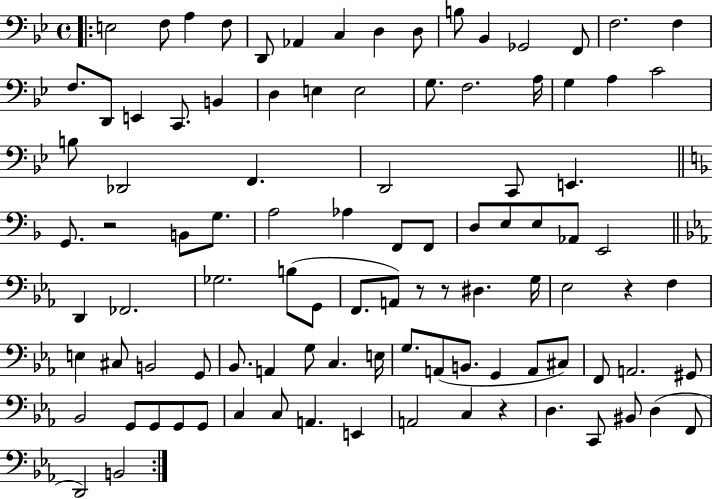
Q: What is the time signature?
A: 4/4